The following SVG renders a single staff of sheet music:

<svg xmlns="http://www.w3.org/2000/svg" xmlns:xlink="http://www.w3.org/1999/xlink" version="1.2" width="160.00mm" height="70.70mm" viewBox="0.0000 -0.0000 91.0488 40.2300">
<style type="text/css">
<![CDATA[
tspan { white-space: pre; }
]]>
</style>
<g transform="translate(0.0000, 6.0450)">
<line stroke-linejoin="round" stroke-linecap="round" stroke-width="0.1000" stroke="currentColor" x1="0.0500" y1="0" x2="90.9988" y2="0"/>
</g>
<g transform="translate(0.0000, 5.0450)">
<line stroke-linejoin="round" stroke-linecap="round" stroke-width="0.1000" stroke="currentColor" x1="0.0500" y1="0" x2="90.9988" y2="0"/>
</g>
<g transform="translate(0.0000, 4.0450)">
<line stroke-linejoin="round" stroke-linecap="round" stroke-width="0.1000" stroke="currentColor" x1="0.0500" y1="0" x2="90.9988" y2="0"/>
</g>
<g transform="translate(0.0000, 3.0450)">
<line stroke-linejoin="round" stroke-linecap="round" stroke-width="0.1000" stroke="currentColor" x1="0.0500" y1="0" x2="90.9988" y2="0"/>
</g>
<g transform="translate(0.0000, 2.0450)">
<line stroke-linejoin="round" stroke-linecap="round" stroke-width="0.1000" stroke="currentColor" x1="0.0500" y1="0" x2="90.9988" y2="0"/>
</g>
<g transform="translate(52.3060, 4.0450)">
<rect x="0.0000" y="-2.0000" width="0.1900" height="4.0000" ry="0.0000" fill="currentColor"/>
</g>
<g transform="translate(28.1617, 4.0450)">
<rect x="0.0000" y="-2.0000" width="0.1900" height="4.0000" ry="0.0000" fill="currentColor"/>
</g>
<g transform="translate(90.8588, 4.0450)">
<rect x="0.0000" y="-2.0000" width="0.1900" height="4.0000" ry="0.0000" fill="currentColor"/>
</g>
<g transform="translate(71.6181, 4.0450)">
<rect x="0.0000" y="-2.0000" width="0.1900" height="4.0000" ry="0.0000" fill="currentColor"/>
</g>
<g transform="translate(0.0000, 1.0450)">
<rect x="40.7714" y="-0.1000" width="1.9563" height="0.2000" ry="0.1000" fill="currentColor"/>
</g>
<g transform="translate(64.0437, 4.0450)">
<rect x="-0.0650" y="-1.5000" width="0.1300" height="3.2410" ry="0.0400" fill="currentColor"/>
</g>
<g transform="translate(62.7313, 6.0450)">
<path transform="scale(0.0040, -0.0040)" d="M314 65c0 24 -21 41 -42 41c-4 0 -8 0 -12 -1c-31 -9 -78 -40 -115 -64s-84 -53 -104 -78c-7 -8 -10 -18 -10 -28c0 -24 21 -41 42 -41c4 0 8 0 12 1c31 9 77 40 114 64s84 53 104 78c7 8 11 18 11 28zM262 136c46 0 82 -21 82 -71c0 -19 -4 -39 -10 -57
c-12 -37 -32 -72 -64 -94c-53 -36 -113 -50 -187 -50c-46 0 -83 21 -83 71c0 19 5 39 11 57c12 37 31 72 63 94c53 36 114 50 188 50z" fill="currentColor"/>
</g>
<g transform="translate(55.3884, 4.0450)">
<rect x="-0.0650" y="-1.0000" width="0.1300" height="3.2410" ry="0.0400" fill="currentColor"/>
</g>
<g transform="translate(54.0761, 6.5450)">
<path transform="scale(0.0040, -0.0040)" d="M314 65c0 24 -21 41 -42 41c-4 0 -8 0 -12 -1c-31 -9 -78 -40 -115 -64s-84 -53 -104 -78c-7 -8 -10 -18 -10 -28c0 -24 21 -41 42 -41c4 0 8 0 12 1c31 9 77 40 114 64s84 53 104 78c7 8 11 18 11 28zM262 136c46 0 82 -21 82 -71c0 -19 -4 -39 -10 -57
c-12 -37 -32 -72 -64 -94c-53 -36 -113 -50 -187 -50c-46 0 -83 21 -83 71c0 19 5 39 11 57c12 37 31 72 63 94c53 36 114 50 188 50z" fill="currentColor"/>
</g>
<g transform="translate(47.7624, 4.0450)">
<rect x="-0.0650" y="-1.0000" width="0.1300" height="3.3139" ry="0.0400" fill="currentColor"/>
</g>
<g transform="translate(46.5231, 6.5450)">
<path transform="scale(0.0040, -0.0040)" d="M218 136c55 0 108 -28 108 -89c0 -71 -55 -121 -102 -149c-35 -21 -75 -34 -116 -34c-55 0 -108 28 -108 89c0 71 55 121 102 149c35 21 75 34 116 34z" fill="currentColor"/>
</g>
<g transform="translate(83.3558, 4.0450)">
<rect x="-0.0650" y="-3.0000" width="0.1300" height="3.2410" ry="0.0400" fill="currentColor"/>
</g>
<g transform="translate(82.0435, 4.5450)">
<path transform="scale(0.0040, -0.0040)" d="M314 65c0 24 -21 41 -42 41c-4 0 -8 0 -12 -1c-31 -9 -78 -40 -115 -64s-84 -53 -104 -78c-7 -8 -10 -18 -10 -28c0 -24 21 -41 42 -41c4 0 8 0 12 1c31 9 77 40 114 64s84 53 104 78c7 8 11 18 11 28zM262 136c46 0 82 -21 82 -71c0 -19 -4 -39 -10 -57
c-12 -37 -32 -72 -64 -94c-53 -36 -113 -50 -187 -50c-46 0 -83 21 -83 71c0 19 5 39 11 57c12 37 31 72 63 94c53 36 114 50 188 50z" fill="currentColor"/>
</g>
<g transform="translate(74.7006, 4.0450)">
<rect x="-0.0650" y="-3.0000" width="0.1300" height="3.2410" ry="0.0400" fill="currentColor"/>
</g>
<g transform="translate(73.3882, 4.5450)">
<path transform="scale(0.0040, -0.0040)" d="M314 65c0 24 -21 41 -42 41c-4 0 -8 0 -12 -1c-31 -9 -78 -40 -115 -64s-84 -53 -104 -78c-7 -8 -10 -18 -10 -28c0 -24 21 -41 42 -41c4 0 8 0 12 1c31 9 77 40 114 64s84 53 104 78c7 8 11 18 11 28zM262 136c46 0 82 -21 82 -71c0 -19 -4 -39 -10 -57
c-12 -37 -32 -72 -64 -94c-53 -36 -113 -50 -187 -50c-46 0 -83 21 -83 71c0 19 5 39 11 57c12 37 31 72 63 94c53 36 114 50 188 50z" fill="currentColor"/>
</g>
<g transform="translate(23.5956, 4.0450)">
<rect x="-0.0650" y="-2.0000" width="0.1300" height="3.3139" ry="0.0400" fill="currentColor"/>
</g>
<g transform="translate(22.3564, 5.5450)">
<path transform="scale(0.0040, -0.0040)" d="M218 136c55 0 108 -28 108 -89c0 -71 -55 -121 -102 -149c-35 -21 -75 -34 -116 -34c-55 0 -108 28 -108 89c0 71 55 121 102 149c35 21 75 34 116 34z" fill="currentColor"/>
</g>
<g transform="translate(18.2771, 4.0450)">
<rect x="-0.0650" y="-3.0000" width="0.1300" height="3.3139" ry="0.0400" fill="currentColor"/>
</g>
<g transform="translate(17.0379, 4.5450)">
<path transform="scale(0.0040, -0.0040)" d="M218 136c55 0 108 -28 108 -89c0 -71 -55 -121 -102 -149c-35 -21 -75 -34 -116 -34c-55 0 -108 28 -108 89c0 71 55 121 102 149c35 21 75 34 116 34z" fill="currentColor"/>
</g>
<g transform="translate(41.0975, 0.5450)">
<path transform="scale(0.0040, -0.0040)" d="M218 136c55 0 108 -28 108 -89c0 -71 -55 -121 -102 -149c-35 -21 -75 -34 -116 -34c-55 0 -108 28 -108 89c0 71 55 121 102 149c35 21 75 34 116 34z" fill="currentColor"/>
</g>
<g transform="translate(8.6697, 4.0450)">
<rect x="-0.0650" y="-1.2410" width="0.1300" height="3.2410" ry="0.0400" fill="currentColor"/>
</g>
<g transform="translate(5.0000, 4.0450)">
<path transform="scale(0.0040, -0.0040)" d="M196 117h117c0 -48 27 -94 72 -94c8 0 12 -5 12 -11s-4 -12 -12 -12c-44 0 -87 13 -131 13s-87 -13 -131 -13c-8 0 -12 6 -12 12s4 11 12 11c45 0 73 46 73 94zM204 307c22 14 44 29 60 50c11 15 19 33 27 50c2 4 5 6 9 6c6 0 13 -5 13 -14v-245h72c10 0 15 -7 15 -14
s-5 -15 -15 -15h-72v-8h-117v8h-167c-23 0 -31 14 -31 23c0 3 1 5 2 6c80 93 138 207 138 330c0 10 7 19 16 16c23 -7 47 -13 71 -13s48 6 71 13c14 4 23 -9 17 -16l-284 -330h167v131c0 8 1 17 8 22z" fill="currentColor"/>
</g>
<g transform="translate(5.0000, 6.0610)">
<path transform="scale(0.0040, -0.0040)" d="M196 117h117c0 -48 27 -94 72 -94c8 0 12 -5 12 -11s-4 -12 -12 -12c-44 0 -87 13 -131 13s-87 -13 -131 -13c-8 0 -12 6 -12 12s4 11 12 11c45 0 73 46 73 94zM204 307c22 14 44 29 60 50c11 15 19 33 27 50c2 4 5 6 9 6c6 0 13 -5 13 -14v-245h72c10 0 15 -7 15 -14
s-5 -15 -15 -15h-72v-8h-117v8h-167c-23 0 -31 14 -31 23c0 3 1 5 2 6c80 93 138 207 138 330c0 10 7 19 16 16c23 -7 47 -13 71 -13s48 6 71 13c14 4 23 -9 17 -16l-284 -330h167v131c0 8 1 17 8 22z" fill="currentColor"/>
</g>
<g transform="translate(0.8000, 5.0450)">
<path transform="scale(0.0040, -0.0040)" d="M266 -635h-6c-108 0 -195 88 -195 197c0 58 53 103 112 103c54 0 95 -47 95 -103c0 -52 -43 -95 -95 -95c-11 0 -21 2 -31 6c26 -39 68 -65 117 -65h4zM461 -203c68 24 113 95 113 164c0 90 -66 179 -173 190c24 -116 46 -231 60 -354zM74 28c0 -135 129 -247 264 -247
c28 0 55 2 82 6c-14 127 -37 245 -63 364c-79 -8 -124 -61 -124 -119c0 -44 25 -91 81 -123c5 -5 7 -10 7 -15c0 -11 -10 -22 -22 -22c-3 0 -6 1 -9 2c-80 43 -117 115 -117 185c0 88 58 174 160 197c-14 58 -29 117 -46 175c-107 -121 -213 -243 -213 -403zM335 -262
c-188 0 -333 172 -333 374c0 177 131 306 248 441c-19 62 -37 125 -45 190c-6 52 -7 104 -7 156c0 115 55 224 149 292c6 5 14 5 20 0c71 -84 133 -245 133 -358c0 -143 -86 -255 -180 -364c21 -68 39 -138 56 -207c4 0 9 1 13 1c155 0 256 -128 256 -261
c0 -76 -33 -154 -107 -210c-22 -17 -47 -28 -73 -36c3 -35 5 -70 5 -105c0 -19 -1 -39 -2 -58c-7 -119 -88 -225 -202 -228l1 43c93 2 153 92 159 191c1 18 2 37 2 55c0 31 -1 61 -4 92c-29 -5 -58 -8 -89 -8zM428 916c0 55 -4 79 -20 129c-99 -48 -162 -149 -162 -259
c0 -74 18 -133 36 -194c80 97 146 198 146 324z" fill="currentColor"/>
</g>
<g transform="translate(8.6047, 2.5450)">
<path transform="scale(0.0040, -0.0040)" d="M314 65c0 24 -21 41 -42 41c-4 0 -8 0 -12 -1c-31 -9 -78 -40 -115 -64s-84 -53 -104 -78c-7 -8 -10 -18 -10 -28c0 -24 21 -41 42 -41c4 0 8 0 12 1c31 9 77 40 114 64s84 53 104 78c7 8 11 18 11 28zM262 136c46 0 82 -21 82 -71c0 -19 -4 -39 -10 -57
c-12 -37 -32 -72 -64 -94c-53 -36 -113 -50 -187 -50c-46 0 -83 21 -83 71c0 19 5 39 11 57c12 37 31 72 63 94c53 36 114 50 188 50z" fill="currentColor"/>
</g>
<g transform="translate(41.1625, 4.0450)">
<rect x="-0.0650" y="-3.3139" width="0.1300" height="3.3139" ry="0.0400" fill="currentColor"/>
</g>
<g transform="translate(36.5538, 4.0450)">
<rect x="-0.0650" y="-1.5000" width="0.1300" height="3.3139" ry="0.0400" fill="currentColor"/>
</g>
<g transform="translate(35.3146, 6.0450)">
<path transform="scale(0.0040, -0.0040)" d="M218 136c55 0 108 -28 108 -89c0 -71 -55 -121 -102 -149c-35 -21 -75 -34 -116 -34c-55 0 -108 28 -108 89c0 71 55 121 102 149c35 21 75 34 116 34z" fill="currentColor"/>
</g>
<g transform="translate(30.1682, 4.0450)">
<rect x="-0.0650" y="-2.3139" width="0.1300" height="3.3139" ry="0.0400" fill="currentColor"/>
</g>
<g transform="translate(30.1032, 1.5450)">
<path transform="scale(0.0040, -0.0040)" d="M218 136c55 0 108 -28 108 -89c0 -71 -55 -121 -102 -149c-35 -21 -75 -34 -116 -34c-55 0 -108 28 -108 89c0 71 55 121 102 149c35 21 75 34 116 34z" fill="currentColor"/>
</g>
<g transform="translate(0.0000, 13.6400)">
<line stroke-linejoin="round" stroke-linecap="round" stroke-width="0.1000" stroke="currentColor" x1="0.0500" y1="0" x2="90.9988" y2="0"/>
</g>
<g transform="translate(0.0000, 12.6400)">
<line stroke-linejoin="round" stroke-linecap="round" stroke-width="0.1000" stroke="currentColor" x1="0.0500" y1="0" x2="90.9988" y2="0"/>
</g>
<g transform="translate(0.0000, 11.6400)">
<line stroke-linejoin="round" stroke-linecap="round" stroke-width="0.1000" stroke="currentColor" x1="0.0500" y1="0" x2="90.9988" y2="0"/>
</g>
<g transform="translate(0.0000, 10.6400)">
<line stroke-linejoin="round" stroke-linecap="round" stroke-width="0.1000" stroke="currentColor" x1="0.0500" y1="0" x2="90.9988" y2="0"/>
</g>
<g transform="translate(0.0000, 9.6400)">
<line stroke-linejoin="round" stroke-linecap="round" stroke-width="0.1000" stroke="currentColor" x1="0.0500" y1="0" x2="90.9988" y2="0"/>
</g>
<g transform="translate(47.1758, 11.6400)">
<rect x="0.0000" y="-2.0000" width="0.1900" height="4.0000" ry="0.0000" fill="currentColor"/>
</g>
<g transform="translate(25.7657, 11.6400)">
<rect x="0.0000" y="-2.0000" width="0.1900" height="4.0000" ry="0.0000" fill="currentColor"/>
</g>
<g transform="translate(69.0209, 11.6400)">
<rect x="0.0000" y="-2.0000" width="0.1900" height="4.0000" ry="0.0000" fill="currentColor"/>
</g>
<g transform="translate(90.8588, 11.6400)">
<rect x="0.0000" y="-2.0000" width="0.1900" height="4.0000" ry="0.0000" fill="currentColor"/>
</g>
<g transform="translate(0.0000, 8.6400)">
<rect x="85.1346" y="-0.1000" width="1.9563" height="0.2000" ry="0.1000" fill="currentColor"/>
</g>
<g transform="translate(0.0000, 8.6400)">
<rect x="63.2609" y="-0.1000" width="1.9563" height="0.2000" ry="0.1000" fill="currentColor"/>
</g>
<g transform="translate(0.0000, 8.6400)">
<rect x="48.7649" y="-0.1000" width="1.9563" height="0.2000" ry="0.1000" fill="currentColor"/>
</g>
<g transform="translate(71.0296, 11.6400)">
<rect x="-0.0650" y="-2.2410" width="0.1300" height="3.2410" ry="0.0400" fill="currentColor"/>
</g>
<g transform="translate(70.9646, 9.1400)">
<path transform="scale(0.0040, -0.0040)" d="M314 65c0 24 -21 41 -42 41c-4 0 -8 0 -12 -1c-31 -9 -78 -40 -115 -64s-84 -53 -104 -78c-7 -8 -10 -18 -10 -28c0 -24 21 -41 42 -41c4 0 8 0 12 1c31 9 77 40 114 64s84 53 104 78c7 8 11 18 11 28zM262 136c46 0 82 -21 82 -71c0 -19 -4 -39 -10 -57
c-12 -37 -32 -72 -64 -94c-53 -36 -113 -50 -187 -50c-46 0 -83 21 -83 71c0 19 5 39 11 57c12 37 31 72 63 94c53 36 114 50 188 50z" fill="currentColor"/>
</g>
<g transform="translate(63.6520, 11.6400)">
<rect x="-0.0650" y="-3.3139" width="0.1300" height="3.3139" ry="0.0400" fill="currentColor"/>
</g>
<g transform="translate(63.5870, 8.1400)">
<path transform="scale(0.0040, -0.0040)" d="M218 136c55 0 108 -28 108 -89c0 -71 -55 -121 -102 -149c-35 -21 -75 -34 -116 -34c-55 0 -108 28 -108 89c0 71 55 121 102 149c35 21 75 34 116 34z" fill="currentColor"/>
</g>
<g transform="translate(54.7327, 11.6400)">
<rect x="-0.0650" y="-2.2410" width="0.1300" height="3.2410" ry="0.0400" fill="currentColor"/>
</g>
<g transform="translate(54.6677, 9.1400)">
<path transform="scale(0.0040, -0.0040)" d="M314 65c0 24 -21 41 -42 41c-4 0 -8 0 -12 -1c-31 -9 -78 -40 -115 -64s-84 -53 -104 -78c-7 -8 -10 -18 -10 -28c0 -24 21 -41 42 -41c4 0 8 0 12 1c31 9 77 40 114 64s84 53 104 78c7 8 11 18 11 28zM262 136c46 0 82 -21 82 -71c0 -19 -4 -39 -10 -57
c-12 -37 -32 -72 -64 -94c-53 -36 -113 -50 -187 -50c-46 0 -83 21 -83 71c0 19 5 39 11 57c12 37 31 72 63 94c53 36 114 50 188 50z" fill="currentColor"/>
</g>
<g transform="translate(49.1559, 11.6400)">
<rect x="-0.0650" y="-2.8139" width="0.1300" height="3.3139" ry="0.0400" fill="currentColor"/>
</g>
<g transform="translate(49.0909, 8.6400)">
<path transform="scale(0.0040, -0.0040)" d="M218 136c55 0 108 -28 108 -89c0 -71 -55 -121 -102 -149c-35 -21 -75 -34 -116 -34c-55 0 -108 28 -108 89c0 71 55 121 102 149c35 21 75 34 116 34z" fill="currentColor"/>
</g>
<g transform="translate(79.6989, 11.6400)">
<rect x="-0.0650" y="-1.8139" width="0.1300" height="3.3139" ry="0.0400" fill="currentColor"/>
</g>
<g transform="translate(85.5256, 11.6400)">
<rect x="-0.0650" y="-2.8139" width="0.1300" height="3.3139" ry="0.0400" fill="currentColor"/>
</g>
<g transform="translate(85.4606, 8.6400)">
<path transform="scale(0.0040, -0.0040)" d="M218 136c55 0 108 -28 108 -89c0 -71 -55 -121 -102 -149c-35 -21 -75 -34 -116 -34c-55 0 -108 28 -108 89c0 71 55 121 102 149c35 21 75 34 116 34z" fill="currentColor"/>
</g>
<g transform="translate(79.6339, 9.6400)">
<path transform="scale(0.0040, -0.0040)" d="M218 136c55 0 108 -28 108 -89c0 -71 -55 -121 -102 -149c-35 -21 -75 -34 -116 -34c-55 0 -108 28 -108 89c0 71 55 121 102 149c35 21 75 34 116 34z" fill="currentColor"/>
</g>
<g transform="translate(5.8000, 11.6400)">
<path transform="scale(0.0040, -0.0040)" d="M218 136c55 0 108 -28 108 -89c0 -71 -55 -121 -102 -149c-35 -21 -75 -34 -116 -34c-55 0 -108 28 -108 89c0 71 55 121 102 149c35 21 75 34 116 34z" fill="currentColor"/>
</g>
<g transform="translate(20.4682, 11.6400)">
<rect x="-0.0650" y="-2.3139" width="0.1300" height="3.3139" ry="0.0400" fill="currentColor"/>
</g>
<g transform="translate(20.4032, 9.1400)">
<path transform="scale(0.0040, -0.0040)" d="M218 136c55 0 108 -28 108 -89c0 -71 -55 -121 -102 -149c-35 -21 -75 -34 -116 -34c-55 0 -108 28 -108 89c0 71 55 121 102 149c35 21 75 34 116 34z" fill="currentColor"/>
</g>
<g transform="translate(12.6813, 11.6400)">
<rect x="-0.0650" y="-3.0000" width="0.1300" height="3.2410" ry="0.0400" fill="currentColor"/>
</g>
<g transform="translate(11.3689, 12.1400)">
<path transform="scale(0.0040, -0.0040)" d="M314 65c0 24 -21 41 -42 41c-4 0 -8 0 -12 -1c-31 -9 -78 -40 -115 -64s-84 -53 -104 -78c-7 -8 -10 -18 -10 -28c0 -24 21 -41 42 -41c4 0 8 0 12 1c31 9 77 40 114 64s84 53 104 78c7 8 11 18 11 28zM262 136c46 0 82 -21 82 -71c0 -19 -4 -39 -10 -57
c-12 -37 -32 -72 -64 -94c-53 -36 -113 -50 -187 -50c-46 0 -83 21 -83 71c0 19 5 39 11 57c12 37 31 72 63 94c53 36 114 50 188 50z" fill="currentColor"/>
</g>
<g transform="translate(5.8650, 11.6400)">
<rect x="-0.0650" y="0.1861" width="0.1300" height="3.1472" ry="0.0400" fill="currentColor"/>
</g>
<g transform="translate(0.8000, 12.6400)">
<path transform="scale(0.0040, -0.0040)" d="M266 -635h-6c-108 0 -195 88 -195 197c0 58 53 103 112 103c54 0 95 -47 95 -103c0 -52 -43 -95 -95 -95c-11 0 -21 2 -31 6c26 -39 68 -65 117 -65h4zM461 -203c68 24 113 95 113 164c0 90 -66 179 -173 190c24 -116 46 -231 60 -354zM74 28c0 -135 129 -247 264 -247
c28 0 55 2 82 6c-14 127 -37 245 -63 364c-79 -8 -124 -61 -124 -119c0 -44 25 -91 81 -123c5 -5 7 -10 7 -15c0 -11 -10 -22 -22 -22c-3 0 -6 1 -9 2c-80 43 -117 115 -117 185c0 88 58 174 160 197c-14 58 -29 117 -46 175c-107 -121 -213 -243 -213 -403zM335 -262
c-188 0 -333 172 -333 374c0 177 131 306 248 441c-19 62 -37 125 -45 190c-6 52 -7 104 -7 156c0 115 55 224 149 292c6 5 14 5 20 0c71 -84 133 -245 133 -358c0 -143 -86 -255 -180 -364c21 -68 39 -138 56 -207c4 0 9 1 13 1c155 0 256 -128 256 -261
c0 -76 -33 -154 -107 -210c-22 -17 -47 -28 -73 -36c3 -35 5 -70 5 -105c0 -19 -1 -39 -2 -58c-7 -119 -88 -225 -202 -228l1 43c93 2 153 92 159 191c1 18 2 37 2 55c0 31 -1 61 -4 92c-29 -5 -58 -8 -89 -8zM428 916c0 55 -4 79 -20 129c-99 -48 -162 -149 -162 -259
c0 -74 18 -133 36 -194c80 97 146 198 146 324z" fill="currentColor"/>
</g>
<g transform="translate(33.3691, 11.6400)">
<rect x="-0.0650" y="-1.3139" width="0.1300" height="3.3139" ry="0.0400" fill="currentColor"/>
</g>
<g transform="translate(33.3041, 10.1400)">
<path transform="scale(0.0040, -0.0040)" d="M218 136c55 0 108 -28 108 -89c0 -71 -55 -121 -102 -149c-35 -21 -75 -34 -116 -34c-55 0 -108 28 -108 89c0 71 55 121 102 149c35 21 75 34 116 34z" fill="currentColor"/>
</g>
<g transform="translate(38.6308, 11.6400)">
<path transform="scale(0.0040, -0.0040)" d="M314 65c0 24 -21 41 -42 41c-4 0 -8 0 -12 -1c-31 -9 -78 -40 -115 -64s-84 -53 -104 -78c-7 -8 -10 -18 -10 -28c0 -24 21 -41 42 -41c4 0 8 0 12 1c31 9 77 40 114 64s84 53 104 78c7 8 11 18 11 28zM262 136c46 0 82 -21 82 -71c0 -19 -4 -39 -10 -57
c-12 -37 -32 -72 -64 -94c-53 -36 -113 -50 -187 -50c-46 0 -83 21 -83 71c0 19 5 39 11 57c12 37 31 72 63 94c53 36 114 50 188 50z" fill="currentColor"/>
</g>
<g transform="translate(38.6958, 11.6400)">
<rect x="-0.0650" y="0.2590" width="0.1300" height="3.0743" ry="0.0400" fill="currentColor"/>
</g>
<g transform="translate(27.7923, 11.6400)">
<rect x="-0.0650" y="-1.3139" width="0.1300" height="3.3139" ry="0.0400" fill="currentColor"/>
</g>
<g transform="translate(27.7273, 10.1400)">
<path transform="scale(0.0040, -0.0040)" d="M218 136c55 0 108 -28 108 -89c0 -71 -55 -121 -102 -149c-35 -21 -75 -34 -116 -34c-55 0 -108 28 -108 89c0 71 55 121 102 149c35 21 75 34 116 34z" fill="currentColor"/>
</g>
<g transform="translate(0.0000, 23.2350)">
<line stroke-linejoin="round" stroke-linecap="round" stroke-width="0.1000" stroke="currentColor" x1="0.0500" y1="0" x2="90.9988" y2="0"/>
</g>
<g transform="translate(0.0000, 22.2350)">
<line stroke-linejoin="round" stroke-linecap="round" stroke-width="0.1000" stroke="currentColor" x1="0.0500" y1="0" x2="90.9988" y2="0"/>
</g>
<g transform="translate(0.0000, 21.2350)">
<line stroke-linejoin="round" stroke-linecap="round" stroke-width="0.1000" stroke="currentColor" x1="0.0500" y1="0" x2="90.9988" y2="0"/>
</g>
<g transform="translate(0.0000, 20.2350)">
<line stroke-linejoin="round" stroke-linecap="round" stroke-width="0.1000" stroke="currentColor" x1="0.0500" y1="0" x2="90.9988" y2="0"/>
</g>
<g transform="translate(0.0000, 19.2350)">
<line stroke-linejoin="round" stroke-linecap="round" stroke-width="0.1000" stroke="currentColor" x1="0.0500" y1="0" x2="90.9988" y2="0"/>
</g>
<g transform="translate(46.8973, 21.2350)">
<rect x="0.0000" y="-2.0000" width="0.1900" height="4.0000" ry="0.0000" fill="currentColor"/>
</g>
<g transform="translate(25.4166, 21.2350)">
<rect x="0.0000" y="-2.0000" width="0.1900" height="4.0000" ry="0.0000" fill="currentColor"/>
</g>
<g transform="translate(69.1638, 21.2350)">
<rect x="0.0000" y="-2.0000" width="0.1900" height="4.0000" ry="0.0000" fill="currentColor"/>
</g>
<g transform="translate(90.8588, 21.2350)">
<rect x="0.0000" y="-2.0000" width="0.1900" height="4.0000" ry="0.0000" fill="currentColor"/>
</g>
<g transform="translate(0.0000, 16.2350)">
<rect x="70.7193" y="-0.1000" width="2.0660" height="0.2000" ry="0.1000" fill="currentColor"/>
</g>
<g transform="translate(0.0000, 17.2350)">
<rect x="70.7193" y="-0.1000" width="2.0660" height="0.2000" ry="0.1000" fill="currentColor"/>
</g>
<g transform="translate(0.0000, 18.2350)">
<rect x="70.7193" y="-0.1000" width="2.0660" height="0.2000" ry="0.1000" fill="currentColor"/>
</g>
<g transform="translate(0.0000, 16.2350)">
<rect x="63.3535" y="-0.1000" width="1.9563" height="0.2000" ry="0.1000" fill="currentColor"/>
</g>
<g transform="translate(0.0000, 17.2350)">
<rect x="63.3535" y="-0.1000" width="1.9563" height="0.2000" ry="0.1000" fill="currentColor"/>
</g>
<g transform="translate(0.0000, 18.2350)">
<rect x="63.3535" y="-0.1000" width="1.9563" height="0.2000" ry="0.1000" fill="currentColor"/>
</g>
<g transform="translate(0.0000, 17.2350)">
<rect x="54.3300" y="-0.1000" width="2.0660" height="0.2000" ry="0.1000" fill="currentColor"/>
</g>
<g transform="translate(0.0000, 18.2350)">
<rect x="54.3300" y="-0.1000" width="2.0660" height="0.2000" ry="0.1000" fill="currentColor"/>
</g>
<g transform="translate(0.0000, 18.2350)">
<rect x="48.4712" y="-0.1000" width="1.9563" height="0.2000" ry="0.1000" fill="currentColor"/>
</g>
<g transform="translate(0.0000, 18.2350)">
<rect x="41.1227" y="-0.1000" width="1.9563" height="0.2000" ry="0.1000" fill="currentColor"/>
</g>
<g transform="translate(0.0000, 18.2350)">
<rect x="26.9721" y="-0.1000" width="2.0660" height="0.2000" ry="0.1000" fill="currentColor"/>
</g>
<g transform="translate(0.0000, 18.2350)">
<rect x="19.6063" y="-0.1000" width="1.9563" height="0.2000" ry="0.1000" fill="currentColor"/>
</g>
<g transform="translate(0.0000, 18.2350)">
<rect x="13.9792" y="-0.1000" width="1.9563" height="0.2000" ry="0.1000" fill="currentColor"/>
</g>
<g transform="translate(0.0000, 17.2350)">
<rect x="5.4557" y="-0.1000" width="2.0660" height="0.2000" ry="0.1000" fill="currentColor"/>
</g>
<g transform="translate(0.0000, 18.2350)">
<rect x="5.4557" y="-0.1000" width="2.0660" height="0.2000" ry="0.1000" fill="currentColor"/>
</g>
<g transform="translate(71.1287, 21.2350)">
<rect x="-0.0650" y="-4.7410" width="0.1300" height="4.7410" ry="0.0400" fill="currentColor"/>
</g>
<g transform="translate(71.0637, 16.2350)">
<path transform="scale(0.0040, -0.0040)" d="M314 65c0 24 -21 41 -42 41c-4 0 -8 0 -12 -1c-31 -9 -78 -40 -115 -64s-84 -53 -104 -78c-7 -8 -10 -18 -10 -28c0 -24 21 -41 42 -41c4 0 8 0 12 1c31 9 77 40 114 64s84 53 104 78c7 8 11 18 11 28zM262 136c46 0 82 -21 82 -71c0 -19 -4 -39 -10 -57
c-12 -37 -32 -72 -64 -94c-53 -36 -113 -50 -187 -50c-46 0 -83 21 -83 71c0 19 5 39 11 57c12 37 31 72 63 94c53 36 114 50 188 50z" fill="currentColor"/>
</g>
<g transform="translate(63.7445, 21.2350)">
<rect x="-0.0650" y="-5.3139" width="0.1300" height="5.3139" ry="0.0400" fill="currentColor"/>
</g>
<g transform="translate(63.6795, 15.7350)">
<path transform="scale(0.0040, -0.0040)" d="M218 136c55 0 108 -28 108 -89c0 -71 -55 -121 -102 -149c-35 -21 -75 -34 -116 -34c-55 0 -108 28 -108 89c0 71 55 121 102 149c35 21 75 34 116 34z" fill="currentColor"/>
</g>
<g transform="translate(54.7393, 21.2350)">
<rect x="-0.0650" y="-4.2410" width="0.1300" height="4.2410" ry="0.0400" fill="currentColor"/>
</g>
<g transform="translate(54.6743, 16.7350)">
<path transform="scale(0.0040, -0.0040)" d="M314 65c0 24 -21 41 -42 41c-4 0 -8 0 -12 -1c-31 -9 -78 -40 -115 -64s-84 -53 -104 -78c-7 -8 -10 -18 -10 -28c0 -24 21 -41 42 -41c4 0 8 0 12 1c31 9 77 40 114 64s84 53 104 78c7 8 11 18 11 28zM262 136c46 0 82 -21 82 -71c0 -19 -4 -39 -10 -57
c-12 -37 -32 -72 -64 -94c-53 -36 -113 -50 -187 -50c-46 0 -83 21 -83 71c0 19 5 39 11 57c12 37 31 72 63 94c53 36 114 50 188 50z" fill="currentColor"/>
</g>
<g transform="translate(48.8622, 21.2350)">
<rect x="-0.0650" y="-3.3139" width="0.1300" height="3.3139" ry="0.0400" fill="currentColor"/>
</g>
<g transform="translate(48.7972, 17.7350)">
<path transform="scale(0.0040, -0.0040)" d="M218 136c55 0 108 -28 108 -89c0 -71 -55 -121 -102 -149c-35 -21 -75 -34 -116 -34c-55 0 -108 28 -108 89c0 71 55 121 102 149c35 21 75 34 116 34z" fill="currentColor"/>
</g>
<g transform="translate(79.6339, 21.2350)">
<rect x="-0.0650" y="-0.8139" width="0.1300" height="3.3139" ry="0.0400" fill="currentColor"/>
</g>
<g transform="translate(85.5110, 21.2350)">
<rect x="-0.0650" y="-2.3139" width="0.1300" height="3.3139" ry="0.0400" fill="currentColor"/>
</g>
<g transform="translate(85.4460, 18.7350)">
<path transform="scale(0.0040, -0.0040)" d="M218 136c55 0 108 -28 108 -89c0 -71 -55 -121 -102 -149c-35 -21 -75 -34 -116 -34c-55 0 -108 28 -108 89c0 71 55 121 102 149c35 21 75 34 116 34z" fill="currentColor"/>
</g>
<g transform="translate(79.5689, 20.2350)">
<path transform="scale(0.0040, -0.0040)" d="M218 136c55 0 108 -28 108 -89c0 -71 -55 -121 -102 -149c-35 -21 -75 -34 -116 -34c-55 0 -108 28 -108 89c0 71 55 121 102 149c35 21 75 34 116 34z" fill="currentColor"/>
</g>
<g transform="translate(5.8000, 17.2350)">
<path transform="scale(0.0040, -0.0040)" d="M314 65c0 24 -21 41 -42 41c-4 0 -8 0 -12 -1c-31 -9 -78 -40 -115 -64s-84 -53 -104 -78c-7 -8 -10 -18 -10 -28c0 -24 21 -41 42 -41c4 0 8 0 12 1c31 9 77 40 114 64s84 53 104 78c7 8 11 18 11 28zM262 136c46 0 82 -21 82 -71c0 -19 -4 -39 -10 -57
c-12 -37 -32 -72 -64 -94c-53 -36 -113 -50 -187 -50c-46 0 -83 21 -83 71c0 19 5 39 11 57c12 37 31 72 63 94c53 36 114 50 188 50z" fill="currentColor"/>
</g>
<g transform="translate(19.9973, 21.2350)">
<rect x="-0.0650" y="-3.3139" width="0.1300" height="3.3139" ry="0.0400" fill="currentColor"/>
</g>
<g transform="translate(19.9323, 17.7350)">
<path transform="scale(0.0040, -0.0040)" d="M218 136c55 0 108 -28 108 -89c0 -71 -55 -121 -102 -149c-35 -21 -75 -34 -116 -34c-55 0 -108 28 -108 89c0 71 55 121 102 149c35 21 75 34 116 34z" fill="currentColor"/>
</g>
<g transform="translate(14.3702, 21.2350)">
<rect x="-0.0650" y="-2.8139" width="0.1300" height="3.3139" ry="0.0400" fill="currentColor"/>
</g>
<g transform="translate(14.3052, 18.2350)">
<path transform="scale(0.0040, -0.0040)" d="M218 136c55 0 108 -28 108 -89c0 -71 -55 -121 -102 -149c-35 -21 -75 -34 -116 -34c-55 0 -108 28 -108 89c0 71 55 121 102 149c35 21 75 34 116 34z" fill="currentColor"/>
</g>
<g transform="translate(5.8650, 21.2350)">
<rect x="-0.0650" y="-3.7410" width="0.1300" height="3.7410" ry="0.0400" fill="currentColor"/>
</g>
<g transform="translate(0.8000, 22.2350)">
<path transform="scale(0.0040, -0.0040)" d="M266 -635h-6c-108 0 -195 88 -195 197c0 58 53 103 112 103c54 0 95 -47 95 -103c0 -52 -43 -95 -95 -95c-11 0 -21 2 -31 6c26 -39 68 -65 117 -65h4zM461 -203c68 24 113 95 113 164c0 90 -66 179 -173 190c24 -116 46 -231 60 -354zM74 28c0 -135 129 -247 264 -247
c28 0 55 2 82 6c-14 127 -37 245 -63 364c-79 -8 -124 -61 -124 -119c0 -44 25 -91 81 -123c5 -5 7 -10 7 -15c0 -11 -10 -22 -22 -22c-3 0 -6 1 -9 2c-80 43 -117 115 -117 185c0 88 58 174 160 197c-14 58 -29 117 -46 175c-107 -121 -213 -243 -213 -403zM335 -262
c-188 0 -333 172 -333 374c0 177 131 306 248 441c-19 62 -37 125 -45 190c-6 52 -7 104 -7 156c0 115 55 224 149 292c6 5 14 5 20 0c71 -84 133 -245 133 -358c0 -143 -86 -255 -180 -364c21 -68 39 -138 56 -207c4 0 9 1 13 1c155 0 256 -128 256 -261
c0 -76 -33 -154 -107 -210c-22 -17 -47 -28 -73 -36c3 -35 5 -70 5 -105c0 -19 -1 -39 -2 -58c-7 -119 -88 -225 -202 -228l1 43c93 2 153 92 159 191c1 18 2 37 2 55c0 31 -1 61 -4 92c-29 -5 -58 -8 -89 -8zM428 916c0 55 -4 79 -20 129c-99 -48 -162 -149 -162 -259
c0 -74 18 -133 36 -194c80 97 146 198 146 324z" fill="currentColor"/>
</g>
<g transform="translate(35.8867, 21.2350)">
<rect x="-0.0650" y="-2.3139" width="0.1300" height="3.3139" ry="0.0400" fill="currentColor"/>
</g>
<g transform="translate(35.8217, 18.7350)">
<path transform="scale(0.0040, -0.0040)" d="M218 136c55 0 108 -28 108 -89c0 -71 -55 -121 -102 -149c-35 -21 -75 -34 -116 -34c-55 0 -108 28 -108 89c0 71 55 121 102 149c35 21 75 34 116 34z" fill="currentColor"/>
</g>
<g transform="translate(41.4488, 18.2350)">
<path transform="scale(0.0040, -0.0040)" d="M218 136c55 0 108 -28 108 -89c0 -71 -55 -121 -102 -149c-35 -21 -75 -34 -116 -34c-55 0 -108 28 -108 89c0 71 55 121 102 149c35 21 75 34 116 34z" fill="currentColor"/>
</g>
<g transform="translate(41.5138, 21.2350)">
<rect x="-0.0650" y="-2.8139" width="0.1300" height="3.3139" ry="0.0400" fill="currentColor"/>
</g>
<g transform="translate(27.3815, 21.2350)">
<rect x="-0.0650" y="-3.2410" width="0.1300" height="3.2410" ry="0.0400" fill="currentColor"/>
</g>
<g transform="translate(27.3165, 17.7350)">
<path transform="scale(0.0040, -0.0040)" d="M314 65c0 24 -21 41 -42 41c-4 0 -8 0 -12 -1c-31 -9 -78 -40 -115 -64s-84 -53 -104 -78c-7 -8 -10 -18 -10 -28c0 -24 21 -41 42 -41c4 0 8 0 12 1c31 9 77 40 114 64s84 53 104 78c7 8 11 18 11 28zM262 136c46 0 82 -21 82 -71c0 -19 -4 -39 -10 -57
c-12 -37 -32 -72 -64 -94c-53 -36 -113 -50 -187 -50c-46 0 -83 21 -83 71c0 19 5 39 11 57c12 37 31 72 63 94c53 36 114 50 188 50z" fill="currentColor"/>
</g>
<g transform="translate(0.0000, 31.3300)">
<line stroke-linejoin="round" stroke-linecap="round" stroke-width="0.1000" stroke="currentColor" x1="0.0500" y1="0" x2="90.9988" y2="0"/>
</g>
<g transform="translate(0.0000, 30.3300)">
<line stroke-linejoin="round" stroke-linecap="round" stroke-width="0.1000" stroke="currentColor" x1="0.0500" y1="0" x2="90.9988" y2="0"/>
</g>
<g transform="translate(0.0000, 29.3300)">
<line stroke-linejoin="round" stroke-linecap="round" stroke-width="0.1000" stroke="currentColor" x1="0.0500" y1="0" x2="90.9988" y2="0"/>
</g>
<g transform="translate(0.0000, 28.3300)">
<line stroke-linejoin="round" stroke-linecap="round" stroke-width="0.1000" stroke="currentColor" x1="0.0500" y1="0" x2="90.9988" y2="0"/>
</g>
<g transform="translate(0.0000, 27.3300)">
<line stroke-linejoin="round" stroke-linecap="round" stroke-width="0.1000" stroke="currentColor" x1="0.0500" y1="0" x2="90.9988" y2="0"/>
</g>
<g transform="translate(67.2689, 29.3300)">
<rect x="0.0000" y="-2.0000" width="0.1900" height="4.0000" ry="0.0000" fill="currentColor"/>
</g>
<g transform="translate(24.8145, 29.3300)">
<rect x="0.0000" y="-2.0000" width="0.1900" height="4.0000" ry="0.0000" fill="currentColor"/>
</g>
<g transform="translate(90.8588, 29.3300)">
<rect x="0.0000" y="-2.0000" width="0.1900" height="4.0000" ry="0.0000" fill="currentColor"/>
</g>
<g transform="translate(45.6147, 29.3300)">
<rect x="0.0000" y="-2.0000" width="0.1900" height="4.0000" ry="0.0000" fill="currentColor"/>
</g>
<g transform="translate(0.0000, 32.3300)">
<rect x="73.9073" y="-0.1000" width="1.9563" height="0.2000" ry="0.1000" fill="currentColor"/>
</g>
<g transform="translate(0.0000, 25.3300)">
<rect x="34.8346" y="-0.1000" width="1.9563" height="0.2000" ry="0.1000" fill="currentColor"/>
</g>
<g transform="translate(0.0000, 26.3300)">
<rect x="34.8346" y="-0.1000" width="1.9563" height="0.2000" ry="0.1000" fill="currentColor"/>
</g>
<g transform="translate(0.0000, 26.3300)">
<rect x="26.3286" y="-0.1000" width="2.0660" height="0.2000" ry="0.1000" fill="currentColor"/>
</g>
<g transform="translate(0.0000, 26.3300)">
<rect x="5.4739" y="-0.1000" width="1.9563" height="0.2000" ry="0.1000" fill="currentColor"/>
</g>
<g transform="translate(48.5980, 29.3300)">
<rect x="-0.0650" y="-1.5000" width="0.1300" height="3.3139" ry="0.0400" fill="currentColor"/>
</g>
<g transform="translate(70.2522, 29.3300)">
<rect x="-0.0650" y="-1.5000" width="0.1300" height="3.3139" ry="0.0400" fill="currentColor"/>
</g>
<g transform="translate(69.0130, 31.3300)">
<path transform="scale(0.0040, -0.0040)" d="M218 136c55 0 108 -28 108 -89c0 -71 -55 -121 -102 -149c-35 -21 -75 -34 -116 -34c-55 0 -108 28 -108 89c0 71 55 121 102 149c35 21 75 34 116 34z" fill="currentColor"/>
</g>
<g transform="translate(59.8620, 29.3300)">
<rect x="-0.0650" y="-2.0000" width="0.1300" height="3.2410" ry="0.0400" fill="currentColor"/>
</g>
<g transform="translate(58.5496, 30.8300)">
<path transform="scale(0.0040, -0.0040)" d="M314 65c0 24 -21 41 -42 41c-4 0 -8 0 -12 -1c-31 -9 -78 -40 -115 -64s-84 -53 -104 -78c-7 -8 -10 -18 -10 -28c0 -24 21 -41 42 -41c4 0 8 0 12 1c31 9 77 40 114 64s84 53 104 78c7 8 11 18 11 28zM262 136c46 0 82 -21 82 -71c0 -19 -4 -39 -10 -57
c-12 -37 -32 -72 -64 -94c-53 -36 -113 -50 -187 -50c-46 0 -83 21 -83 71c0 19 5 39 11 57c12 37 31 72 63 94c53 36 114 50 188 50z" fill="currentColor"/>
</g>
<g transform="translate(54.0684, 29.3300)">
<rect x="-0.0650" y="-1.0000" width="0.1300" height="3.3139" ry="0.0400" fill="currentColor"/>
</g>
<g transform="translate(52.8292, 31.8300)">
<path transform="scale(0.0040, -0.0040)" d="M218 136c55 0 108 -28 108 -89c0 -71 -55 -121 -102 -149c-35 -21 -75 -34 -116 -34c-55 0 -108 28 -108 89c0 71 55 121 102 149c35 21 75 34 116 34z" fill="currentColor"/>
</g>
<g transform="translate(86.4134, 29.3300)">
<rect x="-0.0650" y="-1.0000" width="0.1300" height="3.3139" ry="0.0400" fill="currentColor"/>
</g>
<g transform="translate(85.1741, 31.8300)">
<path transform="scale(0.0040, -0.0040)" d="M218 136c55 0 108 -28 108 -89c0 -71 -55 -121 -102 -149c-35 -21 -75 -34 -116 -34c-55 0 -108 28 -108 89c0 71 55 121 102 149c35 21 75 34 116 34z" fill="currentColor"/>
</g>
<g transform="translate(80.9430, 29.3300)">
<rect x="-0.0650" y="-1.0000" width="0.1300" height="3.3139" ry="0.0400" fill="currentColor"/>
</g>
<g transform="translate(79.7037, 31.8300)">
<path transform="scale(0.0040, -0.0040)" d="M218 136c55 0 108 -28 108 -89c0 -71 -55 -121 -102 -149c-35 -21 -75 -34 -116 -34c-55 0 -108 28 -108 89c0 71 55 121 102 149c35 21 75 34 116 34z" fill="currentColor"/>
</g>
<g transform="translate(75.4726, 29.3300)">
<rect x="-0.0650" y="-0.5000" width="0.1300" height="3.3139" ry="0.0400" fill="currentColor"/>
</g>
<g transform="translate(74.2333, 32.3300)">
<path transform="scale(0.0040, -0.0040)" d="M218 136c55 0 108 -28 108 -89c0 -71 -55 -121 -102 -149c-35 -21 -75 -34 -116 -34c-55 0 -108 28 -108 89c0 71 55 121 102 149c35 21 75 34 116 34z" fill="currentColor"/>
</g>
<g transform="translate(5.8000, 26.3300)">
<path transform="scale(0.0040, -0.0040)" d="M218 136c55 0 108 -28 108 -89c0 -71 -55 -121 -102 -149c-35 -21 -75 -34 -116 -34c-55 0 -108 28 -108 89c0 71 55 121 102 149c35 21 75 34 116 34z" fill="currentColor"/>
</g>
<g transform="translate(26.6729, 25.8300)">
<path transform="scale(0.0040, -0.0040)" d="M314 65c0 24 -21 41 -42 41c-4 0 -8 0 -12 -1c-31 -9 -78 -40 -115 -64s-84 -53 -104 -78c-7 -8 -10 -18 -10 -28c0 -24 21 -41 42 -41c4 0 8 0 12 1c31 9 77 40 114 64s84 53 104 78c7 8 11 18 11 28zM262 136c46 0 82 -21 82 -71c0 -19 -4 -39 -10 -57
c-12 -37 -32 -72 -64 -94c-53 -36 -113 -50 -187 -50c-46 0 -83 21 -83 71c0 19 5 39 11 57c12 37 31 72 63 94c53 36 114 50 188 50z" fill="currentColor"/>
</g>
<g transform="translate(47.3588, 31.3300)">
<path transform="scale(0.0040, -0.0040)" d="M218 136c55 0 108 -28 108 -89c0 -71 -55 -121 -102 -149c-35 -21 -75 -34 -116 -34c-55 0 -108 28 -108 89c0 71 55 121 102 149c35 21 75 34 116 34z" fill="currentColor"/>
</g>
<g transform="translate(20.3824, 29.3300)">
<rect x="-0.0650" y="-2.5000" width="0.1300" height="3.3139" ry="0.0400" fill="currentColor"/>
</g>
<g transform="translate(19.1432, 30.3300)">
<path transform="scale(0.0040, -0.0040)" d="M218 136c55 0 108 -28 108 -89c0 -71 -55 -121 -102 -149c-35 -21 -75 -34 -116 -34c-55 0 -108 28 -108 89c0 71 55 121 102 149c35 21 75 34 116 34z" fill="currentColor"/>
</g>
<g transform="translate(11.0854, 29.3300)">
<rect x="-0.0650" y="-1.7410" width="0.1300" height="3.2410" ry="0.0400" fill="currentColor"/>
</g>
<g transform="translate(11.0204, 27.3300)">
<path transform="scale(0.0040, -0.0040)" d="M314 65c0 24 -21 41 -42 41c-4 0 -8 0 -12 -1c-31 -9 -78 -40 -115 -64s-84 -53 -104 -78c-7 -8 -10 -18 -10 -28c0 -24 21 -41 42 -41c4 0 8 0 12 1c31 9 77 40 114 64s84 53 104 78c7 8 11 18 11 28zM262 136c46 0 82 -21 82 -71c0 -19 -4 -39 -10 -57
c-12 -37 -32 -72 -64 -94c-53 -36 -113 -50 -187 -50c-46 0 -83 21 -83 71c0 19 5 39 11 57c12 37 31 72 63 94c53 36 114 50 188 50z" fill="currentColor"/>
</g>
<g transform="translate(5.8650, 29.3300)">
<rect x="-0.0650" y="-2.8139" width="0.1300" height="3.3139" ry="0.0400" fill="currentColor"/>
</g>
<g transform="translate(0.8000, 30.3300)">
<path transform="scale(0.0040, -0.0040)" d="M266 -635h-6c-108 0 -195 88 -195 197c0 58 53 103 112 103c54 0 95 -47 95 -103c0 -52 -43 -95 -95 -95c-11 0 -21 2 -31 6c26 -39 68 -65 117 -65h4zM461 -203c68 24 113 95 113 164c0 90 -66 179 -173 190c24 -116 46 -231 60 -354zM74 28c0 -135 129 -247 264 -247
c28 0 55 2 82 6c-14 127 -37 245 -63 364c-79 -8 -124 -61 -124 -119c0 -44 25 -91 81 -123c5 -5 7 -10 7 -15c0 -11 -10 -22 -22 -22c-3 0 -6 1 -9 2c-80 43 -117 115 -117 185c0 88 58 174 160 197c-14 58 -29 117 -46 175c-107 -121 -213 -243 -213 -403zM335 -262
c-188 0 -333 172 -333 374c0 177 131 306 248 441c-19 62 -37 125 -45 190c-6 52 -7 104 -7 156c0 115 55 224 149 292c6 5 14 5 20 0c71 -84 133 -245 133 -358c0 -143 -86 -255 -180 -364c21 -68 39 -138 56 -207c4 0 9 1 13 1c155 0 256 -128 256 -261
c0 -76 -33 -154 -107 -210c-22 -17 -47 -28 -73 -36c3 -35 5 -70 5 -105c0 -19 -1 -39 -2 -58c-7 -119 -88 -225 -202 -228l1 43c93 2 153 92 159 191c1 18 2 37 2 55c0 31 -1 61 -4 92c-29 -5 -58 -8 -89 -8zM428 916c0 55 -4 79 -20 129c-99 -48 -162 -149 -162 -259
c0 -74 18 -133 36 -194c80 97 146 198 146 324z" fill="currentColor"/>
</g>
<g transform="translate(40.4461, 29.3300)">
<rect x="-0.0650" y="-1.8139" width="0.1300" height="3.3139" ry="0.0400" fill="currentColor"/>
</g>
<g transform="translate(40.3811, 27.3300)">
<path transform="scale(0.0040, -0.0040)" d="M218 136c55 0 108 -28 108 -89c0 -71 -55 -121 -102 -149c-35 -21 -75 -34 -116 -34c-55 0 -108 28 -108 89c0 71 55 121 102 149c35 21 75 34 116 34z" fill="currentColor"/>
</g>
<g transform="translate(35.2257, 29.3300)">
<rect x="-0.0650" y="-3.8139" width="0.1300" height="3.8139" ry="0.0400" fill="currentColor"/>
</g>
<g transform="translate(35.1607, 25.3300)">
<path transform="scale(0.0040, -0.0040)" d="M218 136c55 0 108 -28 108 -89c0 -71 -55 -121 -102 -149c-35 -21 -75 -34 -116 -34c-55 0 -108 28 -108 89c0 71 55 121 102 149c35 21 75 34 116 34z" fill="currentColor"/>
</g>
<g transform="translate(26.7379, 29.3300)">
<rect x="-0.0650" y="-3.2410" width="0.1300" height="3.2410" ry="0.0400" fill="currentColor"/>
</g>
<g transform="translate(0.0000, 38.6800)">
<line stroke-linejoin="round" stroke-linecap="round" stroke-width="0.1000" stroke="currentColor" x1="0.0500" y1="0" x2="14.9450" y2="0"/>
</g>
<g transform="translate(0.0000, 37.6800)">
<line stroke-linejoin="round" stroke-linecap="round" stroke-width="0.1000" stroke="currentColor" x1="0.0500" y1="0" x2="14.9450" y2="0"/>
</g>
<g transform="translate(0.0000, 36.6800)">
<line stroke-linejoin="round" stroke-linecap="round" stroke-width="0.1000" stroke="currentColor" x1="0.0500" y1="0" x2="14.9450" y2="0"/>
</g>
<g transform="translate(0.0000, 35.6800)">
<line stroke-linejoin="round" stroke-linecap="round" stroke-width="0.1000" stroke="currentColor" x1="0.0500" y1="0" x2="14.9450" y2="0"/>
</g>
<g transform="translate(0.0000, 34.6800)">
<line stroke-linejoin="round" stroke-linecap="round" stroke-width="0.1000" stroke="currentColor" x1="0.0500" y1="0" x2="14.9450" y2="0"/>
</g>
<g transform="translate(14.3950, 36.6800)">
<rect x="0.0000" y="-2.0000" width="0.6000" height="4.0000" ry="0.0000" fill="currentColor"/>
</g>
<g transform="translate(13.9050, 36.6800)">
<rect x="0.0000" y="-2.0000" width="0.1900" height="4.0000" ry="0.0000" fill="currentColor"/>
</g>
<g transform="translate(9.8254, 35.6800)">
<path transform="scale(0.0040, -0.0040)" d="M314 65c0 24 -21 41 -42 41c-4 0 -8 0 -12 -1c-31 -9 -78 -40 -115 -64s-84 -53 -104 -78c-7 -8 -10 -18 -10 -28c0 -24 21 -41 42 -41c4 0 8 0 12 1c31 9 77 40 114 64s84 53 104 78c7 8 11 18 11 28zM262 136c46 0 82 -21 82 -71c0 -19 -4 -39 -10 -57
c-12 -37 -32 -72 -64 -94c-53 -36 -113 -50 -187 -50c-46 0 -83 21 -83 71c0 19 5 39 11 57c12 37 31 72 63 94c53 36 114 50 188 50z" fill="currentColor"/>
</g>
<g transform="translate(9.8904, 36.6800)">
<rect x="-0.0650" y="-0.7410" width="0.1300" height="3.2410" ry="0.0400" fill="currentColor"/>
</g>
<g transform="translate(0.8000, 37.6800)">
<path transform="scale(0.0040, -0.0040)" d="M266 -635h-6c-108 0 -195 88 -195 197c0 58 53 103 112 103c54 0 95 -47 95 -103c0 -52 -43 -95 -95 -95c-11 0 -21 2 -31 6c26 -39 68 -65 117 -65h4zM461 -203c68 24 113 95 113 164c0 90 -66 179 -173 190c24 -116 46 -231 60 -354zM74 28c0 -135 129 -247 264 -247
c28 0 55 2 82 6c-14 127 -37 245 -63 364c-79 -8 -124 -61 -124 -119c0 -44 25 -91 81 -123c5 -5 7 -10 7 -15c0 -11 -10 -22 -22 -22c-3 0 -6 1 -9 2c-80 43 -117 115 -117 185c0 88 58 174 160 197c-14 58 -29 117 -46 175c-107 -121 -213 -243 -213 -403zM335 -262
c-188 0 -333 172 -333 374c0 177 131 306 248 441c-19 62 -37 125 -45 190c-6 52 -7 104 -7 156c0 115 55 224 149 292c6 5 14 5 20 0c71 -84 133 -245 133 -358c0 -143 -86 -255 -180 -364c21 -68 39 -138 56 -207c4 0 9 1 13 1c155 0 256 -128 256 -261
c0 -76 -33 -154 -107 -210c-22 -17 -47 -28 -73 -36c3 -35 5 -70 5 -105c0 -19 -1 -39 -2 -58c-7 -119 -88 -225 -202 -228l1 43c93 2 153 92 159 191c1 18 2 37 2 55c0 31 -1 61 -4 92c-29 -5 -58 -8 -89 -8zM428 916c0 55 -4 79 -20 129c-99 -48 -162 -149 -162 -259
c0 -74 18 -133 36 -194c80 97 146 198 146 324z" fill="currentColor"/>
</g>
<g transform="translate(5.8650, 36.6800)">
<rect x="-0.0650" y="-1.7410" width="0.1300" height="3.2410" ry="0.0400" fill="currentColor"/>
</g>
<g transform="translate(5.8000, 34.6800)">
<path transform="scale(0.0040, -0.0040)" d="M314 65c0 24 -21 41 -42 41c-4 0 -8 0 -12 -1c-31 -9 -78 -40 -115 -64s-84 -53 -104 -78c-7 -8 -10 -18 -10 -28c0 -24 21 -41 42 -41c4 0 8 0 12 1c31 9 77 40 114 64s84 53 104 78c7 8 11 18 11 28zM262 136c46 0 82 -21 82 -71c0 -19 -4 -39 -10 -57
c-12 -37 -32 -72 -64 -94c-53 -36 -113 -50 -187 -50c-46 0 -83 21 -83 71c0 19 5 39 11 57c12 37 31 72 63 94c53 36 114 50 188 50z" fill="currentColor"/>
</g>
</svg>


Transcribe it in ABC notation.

X:1
T:
M:4/4
L:1/8
K:C
e4 A2 F2 | g2 E2 b2 D2 | D4 E4 | A4 A4 |
B2 A4 g2 | e2 e2 B4 | a2 g4 b2 | g4 f2 a2 |
c'4 a2 b2 | b4 g2 a2 | b2 d'4 f'2 | e'4 d2 g2 |
a2 f4 G2 | b4 c'2 f2 | E2 D2 F4 | E2 C2 D2 D2 |
f4 d4 |]